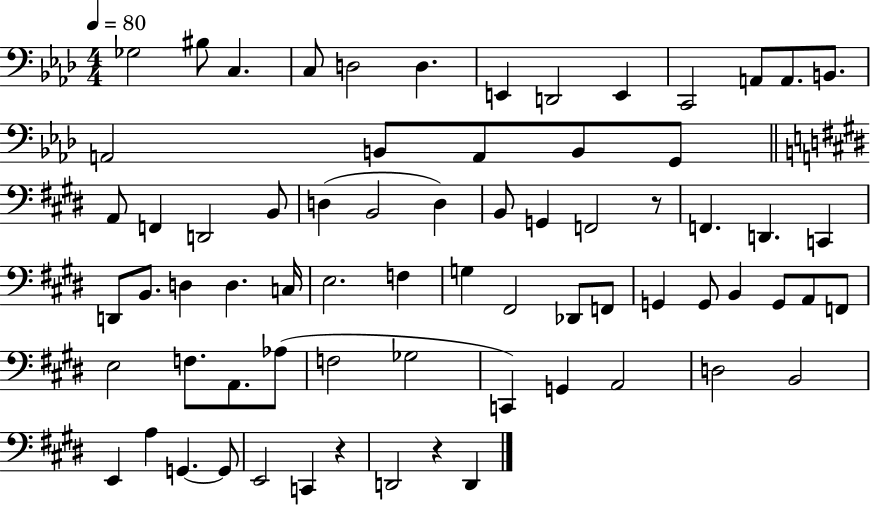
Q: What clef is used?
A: bass